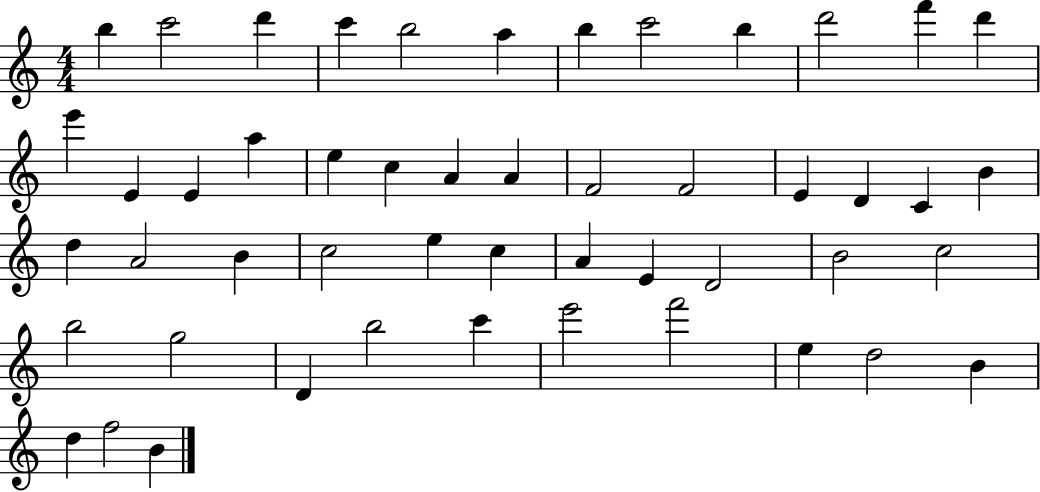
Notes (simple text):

B5/q C6/h D6/q C6/q B5/h A5/q B5/q C6/h B5/q D6/h F6/q D6/q E6/q E4/q E4/q A5/q E5/q C5/q A4/q A4/q F4/h F4/h E4/q D4/q C4/q B4/q D5/q A4/h B4/q C5/h E5/q C5/q A4/q E4/q D4/h B4/h C5/h B5/h G5/h D4/q B5/h C6/q E6/h F6/h E5/q D5/h B4/q D5/q F5/h B4/q